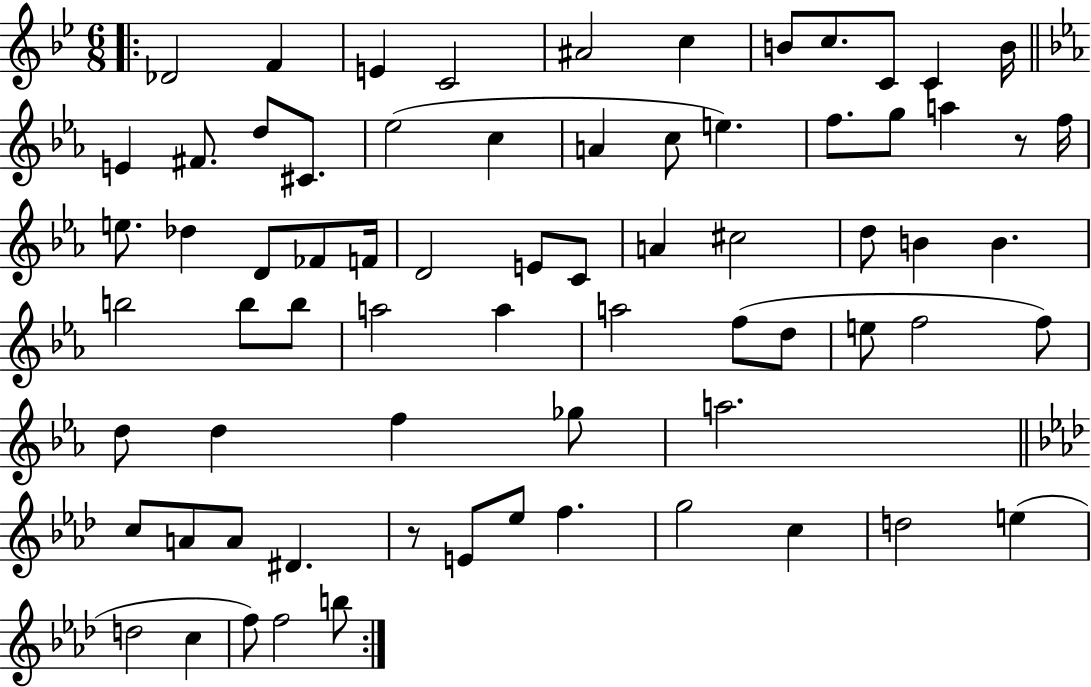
Db4/h F4/q E4/q C4/h A#4/h C5/q B4/e C5/e. C4/e C4/q B4/s E4/q F#4/e. D5/e C#4/e. Eb5/h C5/q A4/q C5/e E5/q. F5/e. G5/e A5/q R/e F5/s E5/e. Db5/q D4/e Fb4/e F4/s D4/h E4/e C4/e A4/q C#5/h D5/e B4/q B4/q. B5/h B5/e B5/e A5/h A5/q A5/h F5/e D5/e E5/e F5/h F5/e D5/e D5/q F5/q Gb5/e A5/h. C5/e A4/e A4/e D#4/q. R/e E4/e Eb5/e F5/q. G5/h C5/q D5/h E5/q D5/h C5/q F5/e F5/h B5/e